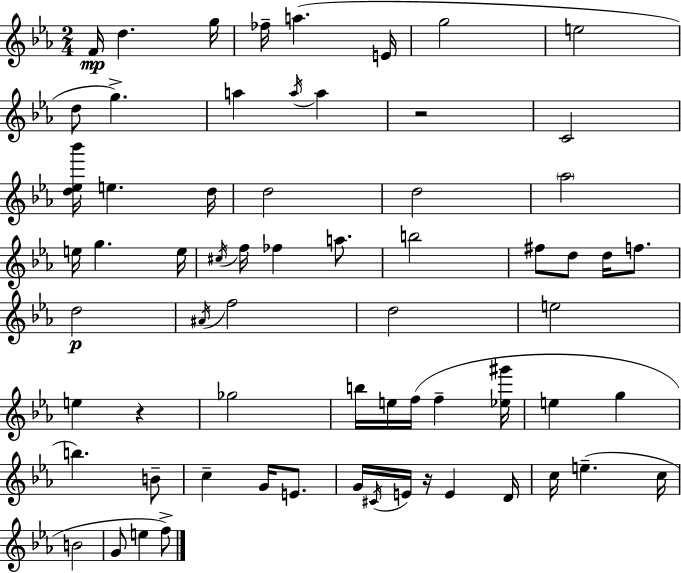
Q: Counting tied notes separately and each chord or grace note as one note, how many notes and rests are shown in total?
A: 66